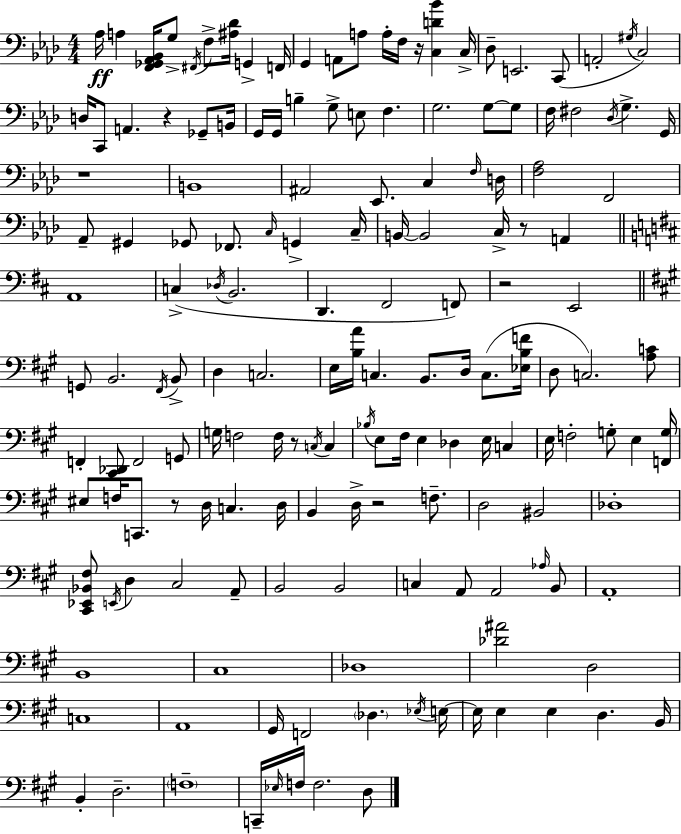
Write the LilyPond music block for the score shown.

{
  \clef bass
  \numericTimeSignature
  \time 4/4
  \key f \minor
  aes16\ff a4 <f, ges, aes, bes,>16 g8-> \acciaccatura { fis,16 } f8-> <ais des'>16 g,4-> f,16 | g,4 a,8 a8 a16-. f16 r16 <c d' bes'>4 c16-> | des8-- e,2. c,8( | a,2-. \acciaccatura { gis16 } c2) | \break d16 c,8 a,4. r4 ges,8-- b,16 | g,16 g,16 b4-- g8-> e8 f4. | g2. g8~ g8 | f16 fis2 \acciaccatura { des16 } g4.-> g,16 | \break r1 | b,1 | ais,2 ees,8. c4 \grace { f16 } d16 | <f aes>2 f,2 | \break aes,8-- gis,4 ges,8 fes,8. \grace { c16 } g,4-> c16-- | b,16~ b,2 c16-> r8 a,4 | \bar "||" \break \key d \major a,1 | c4->( \acciaccatura { des16 } b,2. | d,4. fis,2 f,8) | r2 e,2 | \break \bar "||" \break \key a \major g,8 b,2. \acciaccatura { fis,16 } b,8-> | d4 c2. | e16 <b a'>16 c4. b,8. d16 c8.( <ees b f'>16 | d8 c2.) <a c'>8 | \break f,4-. <cis, des,>8 f,2 g,8 | g16 f2 f16 r8 \acciaccatura { c16 } c4 | \acciaccatura { bes16 } e8 fis16 e4 des4 e16 c4 | e16 f2-. g8-. e4 <f, g>16 | \break eis8 f16 c,8. r8 d16 c4. d16 | b,4 d16-> r2 f8.-- | d2 bis,2 | des1-. | \break <cis, ees, bes, fis>8 \acciaccatura { e,16 } d4 cis2 a,8-- | b,2 b,2 | c4 a,8 a,2 \grace { aes16 } b,8 | a,1-. | \break b,1 | cis1 | des1 | <des' ais'>2 d2 | \break c1 | a,1 | gis,16 f,2 \parenthesize des4. \acciaccatura { ees16 } e16~ | e16 e4 e4 d4. b,16 | \break b,4-. d2.-- | \parenthesize f1-- | c,16-- \grace { ees16 } f16 f2. d8 | \bar "|."
}